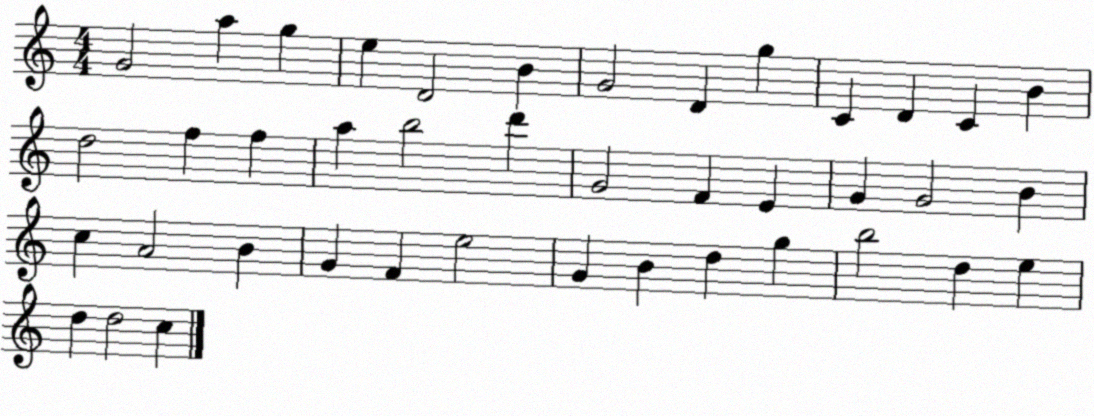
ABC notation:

X:1
T:
M:4/4
L:1/8
K:C
G4 a2 g2 | e2 D4 B2 | G4 D2 g2 | C2 D2 C2 B2 |
d4 f2 f2 | a2 b4 d'2 | G4 F2 E2 | G2 G4 B2 |
c2 A4 B2 | G2 F2 e4 | G2 B2 d2 g2 | b4 d2 e2 |
d2 d4 c2 |]